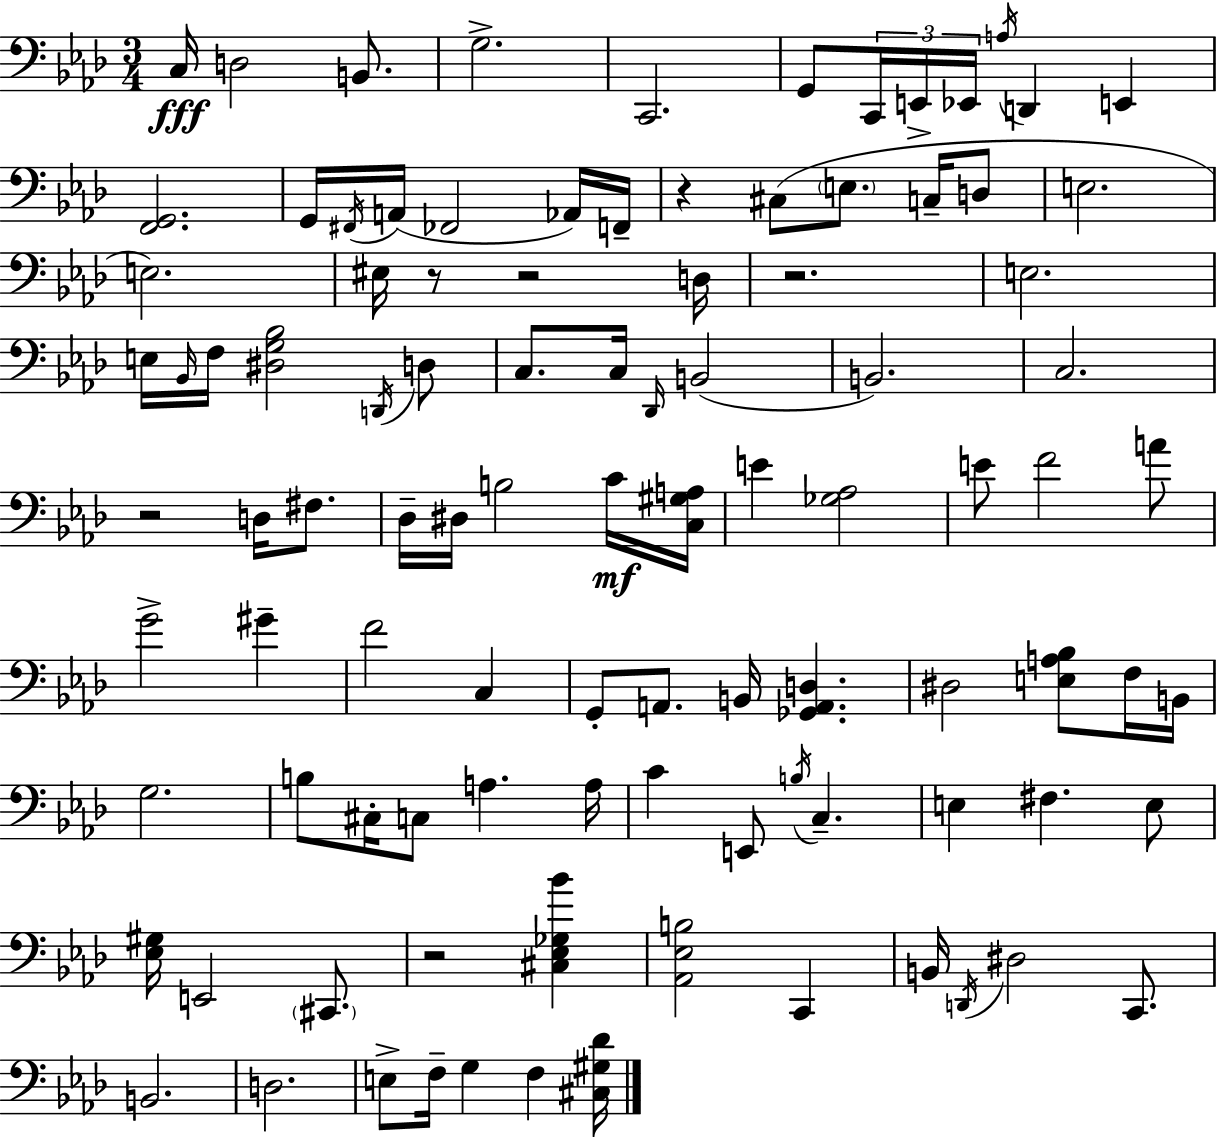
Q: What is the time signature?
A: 3/4